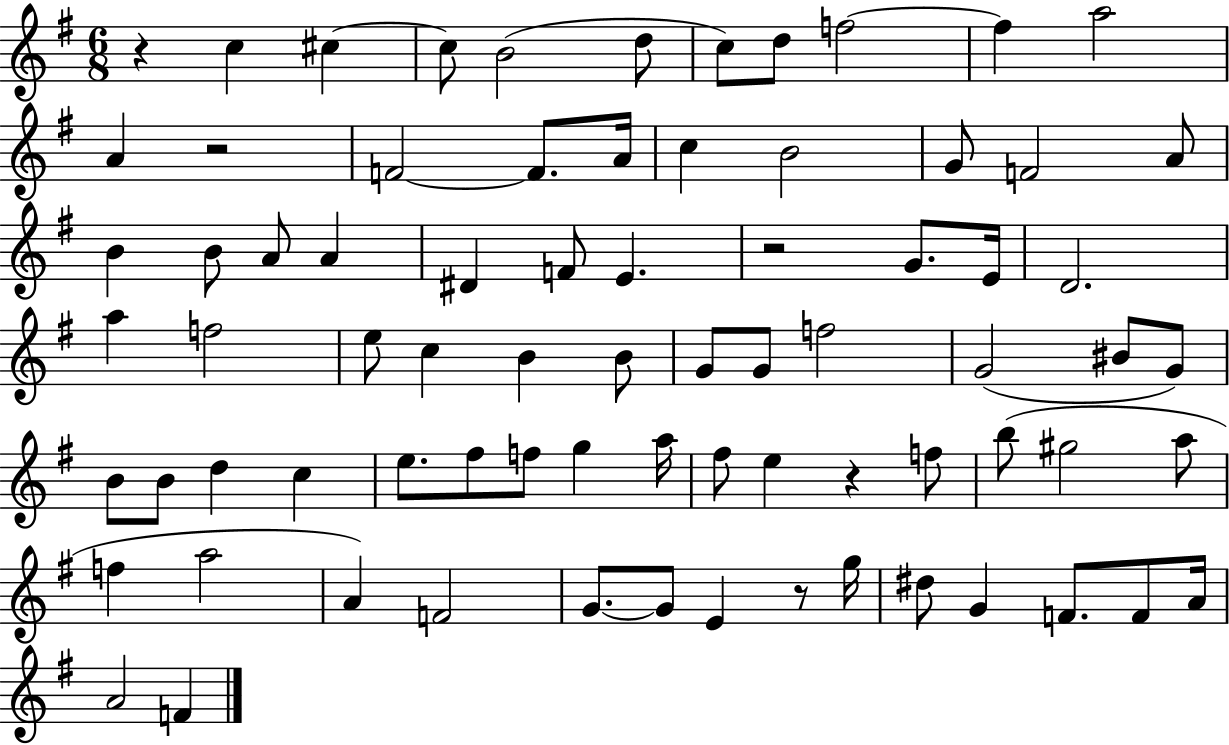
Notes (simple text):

R/q C5/q C#5/q C#5/e B4/h D5/e C5/e D5/e F5/h F5/q A5/h A4/q R/h F4/h F4/e. A4/s C5/q B4/h G4/e F4/h A4/e B4/q B4/e A4/e A4/q D#4/q F4/e E4/q. R/h G4/e. E4/s D4/h. A5/q F5/h E5/e C5/q B4/q B4/e G4/e G4/e F5/h G4/h B#4/e G4/e B4/e B4/e D5/q C5/q E5/e. F#5/e F5/e G5/q A5/s F#5/e E5/q R/q F5/e B5/e G#5/h A5/e F5/q A5/h A4/q F4/h G4/e. G4/e E4/q R/e G5/s D#5/e G4/q F4/e. F4/e A4/s A4/h F4/q